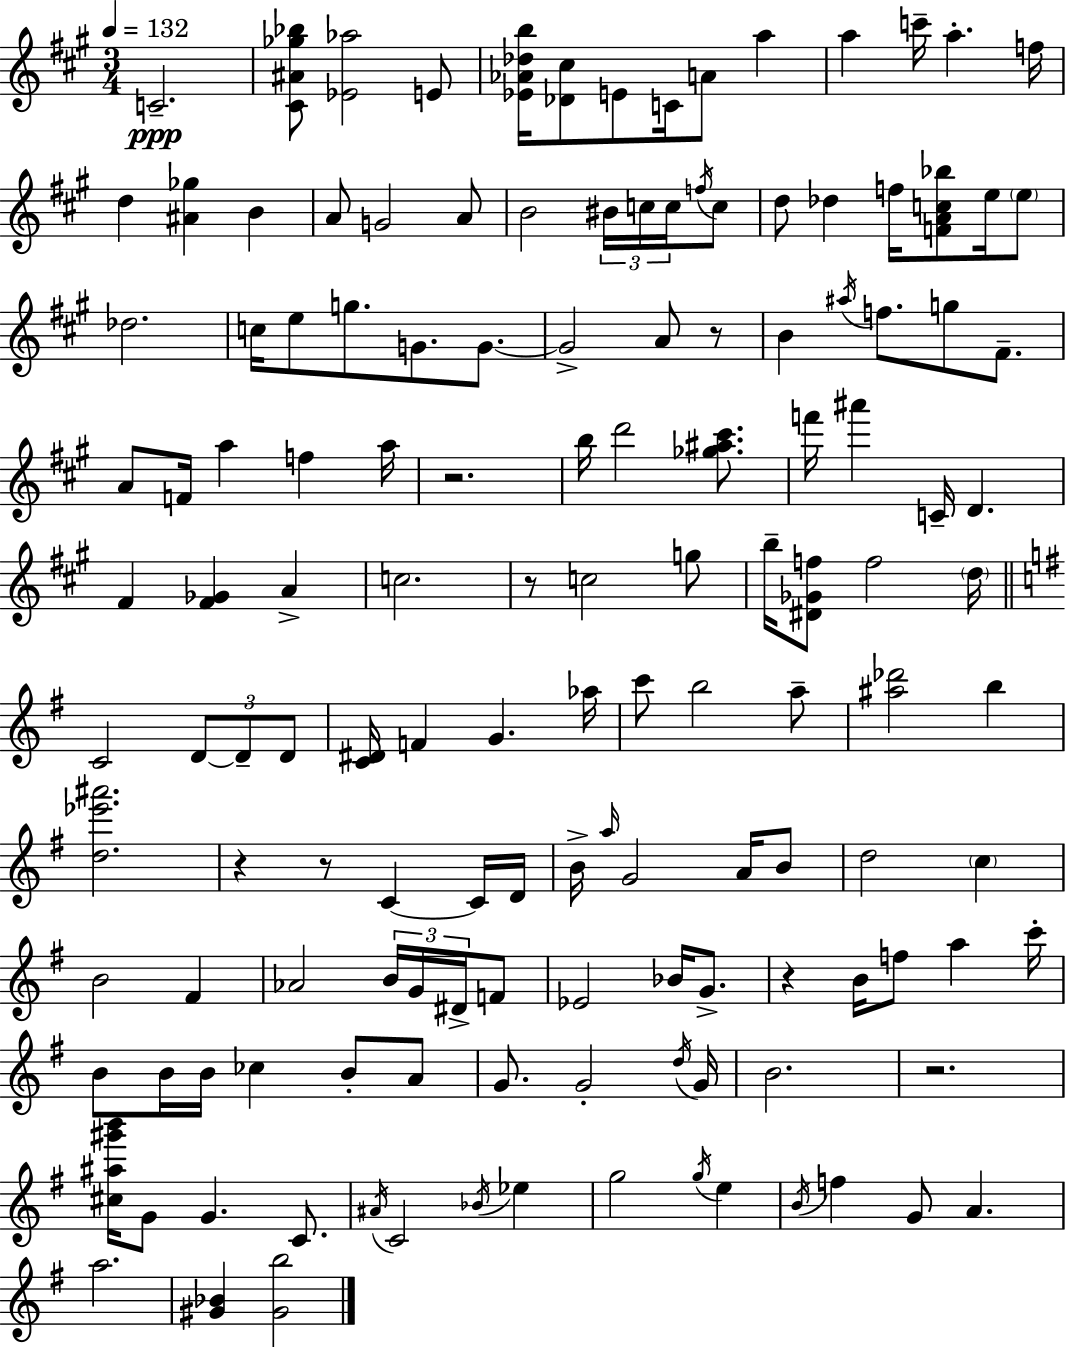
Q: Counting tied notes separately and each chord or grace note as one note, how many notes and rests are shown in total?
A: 141